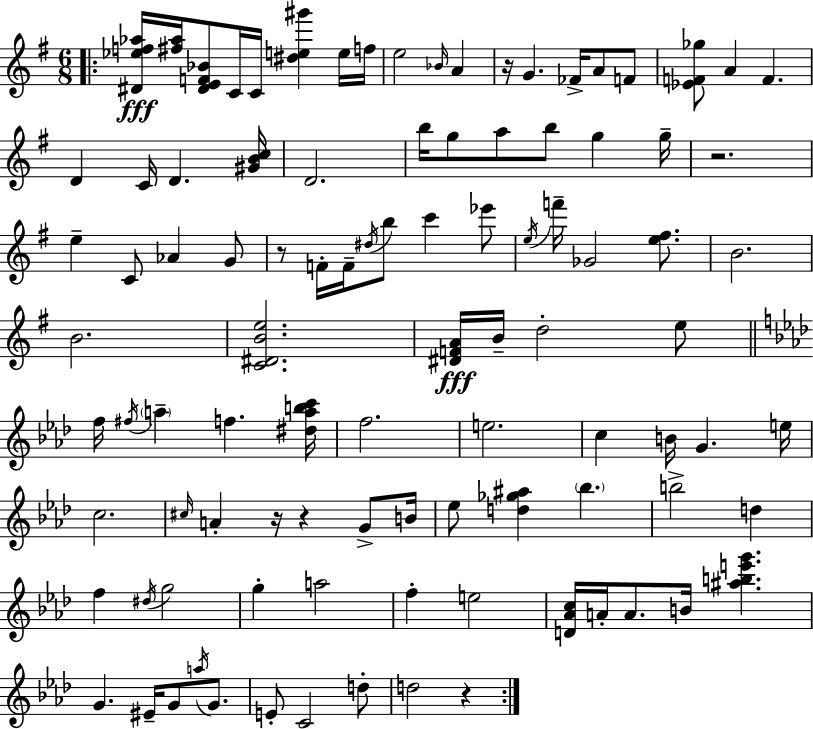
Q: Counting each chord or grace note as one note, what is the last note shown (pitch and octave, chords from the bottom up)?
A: D5